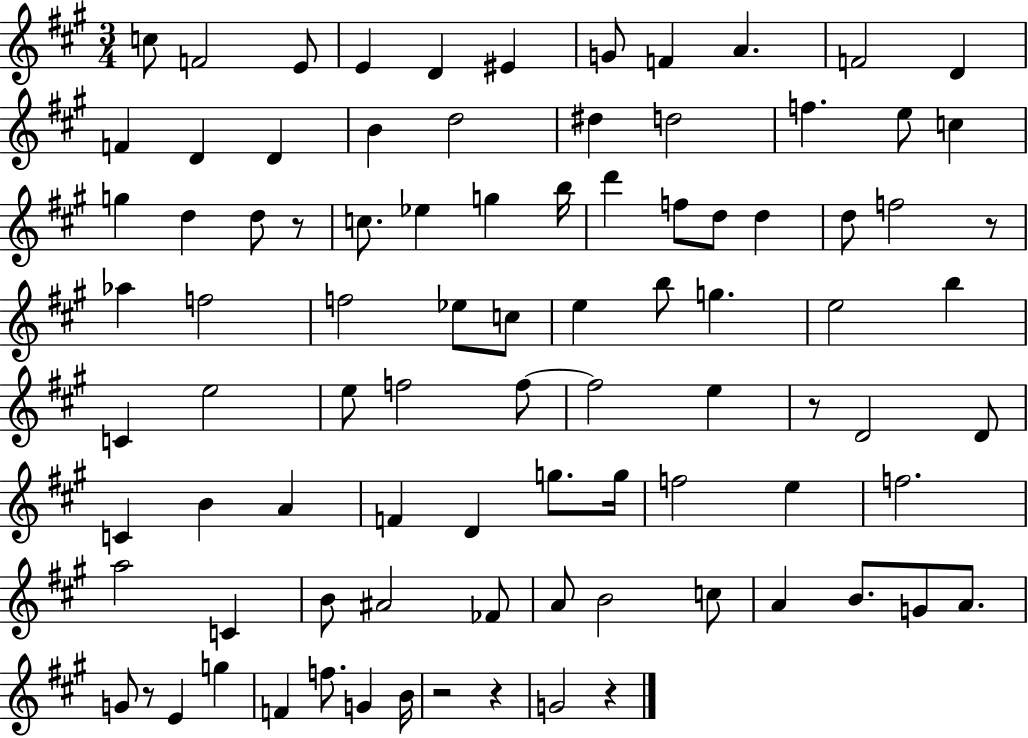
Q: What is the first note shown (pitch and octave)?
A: C5